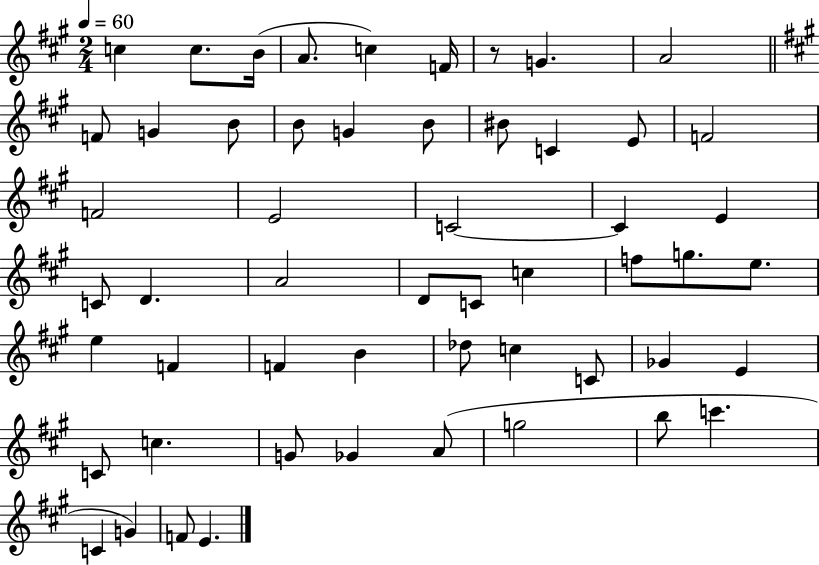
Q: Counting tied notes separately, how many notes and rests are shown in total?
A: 54